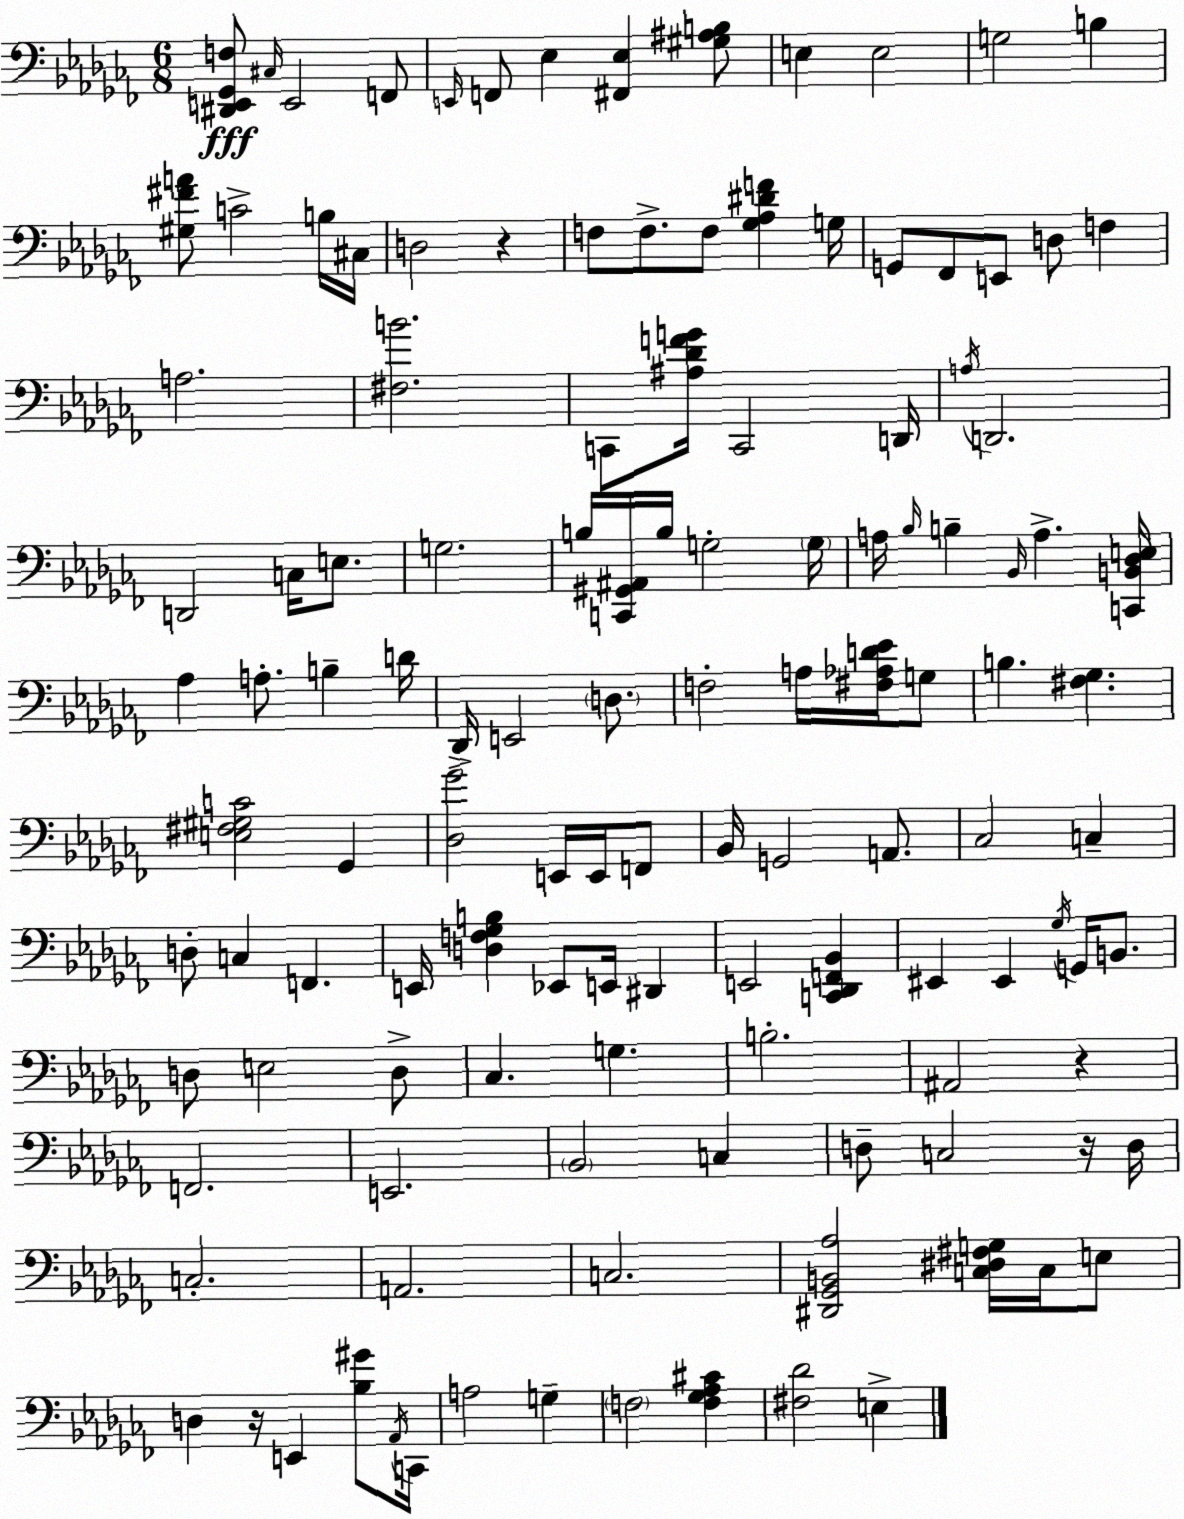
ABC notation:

X:1
T:
M:6/8
L:1/8
K:Abm clef=bass
!fff![^D,,=E,,G,,=F,] {^C,/2} =E,,4 =F,, | {=E,,/2} =F,, _E,2 [^F,,_E,]2 [^G,^A,=B,] | =E,2 =E,4 | =G,4 =B,2 |
[^G,^F=A] !accent!=C4 =B,/2 ^C,/2 | =D,4 z2 | =F, !accent!=F,3/2 =F, [G,A,^D=F]2 =G,/2 | =G,, F,, =E,, =D, =F,2 |
=A,6 | [^F,=B]6 | =C,, [^A,D=F=G]/2 =C,,4 =D,,/2 | {/=A,/2} =D,,6 |
=D,,4 =C,/2 =E,3/2 | =G,6 | =B,/2 [=C,,^G,,^A,,]/2 =B,/2 .=G,4 =G,/2 | =A,/2 {B,/2} !tenuto!=B,2 {_B,,/2} !accent!=A,3 [=C,,=B,,D,=E,]/2 |
A,2 .=A,3/2 !tenuto!=B,2 =D/2 | !accent!D,,/2 =E,,4 =D,3/2 | .=F,4 =A,/2 [^F,_A,=DE]/2 =G, | =B,3 [^F,G,]3 |
[=E,^F,^G,=C]4 _G,,2 | [D,G]4 =E,,/2 =E,,/2 =F,, | B,,/2 =G,,4 =A,,3/2 | C,4 !tenuto!=C,2 |
.=D, =C,2 =F,,3 | =E,,/2 [=D,=F,G,=B,]2 _E,, =E,,/2 ^D,,2 | =E,,4 [=C,,D,,=F,,B,,]2 | ^E,,2 ^E,,2 {/G,/2} =G,,/2 =B,,3/2 |
=D, =E,4 !accent!=D, | C,3 =G,3 | .=B,6 | ^A,,4 z2 |
=F,,6 | =E,,6 | B,,4 =C,2 | !tenuto!=D, =C,4 z/2 =D,/2 |
.=C,6 | =A,,6 | =C,6 | [^D,,G,,=B,,A,]4 [=C,^D,^F,=G,]/2 =C,/2 =E, |
=D,2 z/2 =E,,2 [B,^G] {/A,,/2} =C,,/2 | =A,4 !tenuto!=G,2 | =F,4 [=F,G,A,^C]2 | [^F,D]4 !accent!=E,2 |]